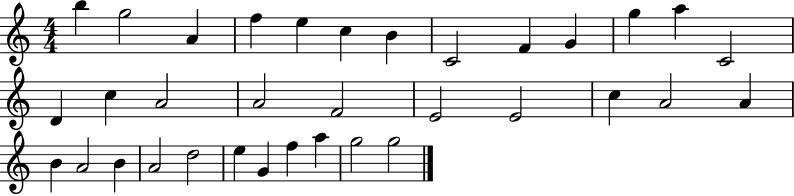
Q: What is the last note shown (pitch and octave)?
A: G5